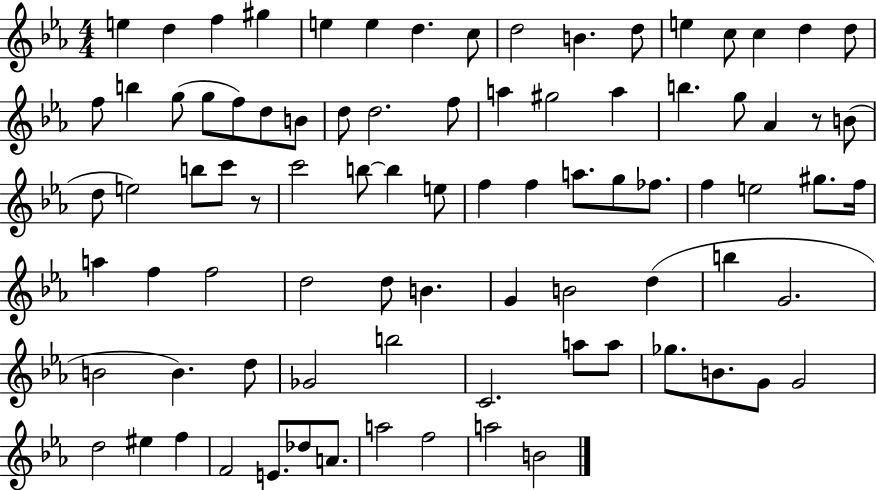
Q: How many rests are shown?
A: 2